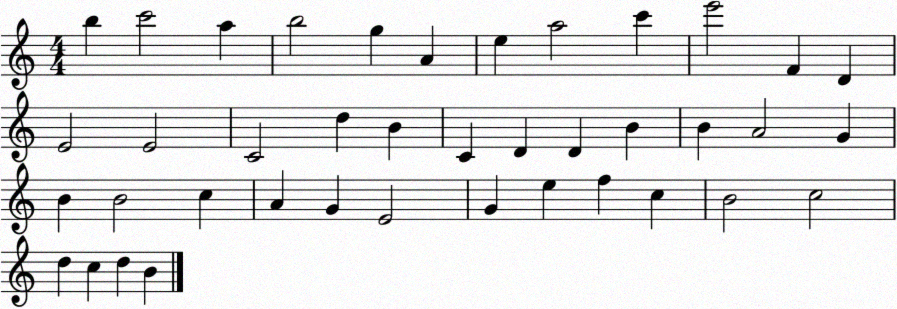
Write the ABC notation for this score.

X:1
T:
M:4/4
L:1/8
K:C
b2 c'4 a2 | b4 g2 A2 | e2 a4 c'2 | e'4 F2 D2 |
E4 E4 | C4 d2 B2 | C2 D2 D2 B2 | B2 A4 G2 |
B2 B4 c2 | A2 G2 E4 | G2 e2 f2 c2 | B4 c4 |
d2 c2 d2 B2 |]